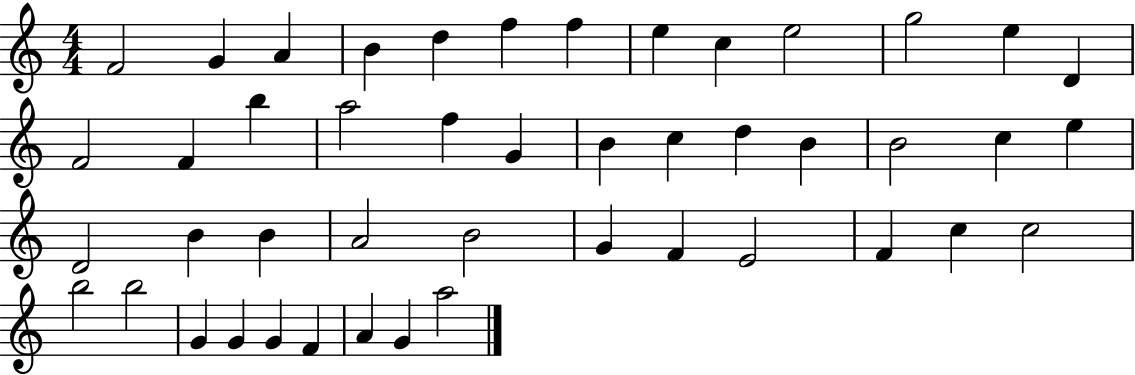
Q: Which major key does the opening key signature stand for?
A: C major